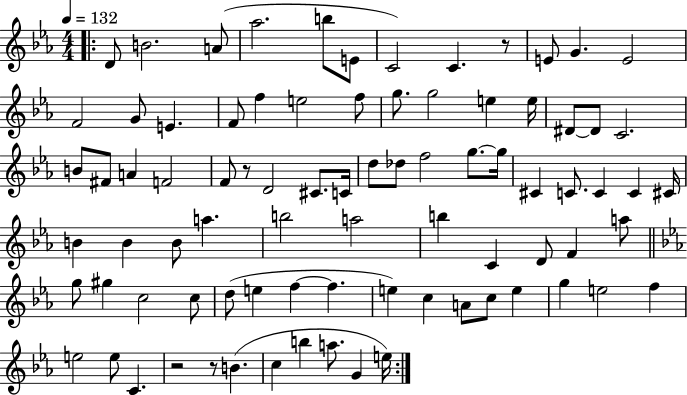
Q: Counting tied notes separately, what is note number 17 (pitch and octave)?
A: E5